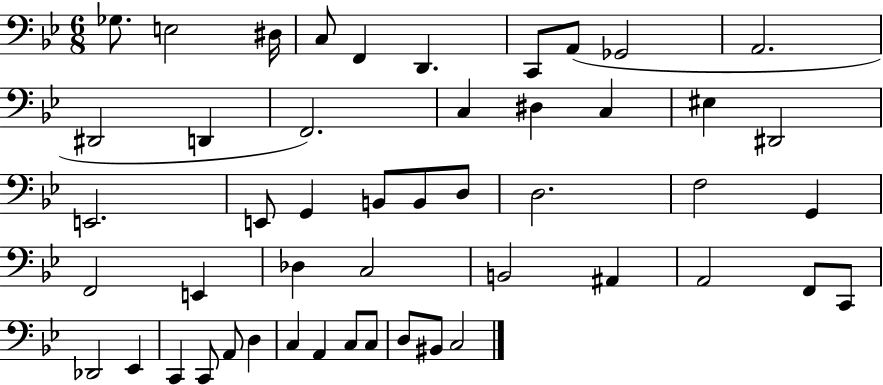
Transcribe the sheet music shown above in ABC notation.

X:1
T:
M:6/8
L:1/8
K:Bb clef=bass
_G,3/2 =E,4 ^D,/2 | C, F,,2 D,,3 | C,, (A,, _G,,4 | A,,6 |
^D,,4 =D,,2 | F,,6) | C,2 ^D,2 C,2 | ^E,2 ^D,,4 |
=E,,6 | =E,, G,,2 =B,, =B,, D, | D,6 | F,4 G,,2 |
F,,4 =E,,2 | _D,2 C,4 | =B,,4 ^A,,2 | A,,4 F,, C,, |
_D,,4 E,,2 | C,,2 C,, A,, D,2 | C,2 A,,2 C, C, | D, ^B,, C,4 |]